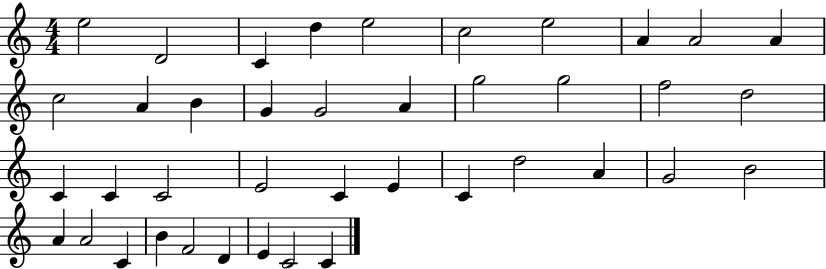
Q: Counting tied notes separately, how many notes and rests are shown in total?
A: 40